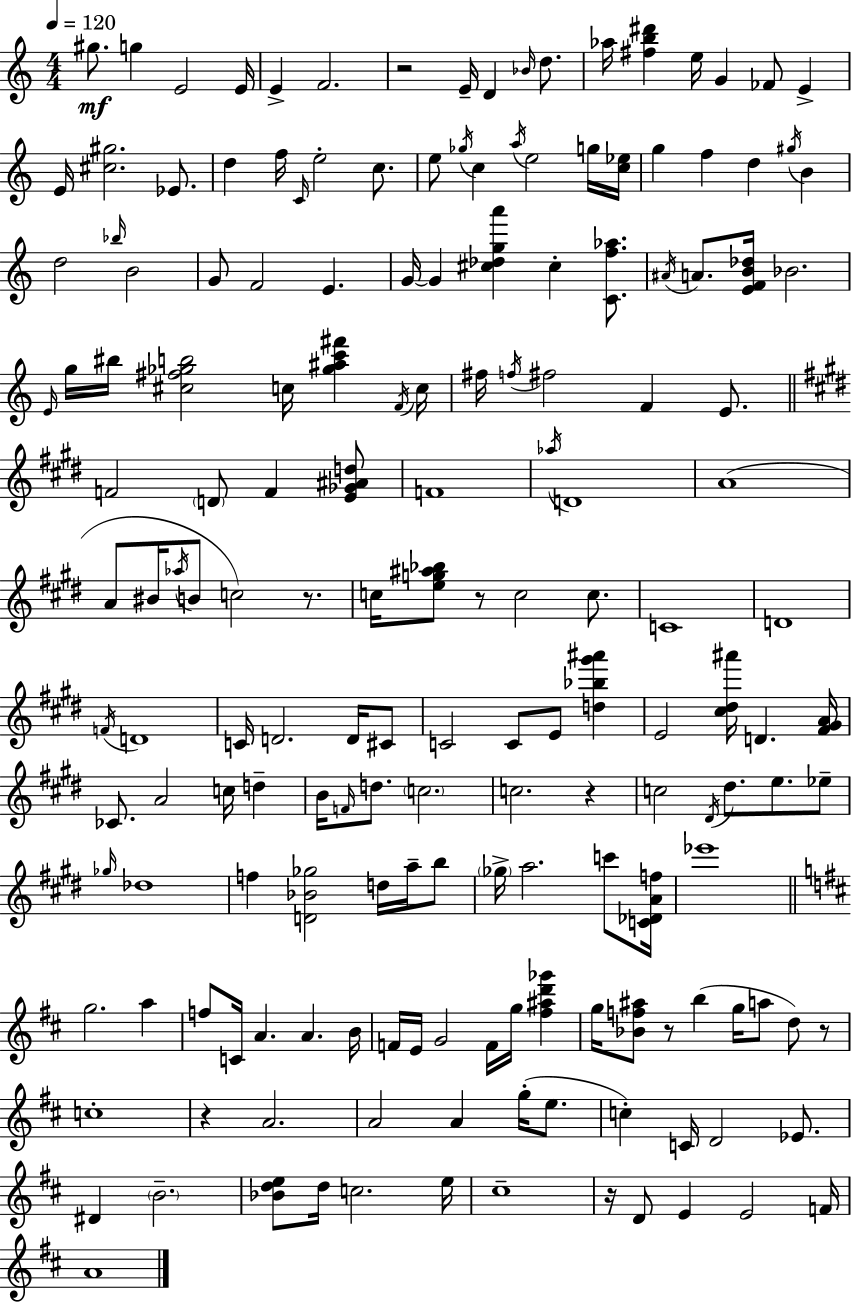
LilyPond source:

{
  \clef treble
  \numericTimeSignature
  \time 4/4
  \key c \major
  \tempo 4 = 120
  gis''8.\mf g''4 e'2 e'16 | e'4-> f'2. | r2 e'16-- d'4 \grace { bes'16 } d''8. | aes''16 <fis'' b'' dis'''>4 e''16 g'4 fes'8 e'4-> | \break e'16 <cis'' gis''>2. ees'8. | d''4 f''16 \grace { c'16 } e''2-. c''8. | e''8 \acciaccatura { ges''16 } c''4 \acciaccatura { a''16 } e''2 g''16 <c'' ees''>16 | g''4 f''4 d''4 \acciaccatura { gis''16 } b'4 | \break d''2 \grace { bes''16 } b'2 | g'8 f'2 e'4. | g'16~ g'4 <cis'' des'' g'' a'''>4 cis''4-. <c' f'' aes''>8. | \acciaccatura { ais'16 } a'8. <e' f' b' des''>16 bes'2. | \break \grace { e'16 } g''16 bis''16 <cis'' fis'' ges'' b''>2 c''16 <ges'' ais'' c''' fis'''>4 \acciaccatura { f'16 } c''16 | fis''16 \acciaccatura { f''16 } fis''2 f'4 e'8. | \bar "||" \break \key e \major f'2 \parenthesize d'8 f'4 <e' ges' ais' d''>8 | f'1 | \acciaccatura { aes''16 } d'1 | a'1( | \break a'8 bis'16 \acciaccatura { aes''16 } b'8 c''2) r8. | c''16 <e'' g'' ais'' bes''>8 r8 c''2 c''8. | c'1 | d'1 | \break \acciaccatura { f'16 } d'1 | c'16 d'2. d'16 cis'8 | c'2 c'8 e'8 <d'' bes'' gis''' ais'''>4 | e'2 <cis'' dis'' ais'''>16 d'4. <fis' gis' a'>16 | \break ces'8. a'2 c''16 d''4-- | b'16 \grace { f'16 } d''8. \parenthesize c''2. | c''2. r4 | c''2 \acciaccatura { dis'16 } dis''8. e''8. ees''8-- | \break \grace { ges''16 } des''1 | f''4 <d' bes' ges''>2 d''16 a''16-- b''8 | \parenthesize ges''16-> a''2. c'''8 <c' des' a' f''>16 | ees'''1 | \break \bar "||" \break \key b \minor g''2. a''4 | f''8 c'16 a'4. a'4. b'16 | f'16 e'16 g'2 f'16 g''16 <fis'' ais'' d''' ges'''>4 | g''16 <bes' f'' ais''>8 r8 b''4( g''16 a''8 d''8) r8 | \break c''1-. | r4 a'2. | a'2 a'4 g''16-.( e''8. | c''4-.) c'16 d'2 ees'8. | \break dis'4 \parenthesize b'2.-- | <bes' d'' e''>8 d''16 c''2. e''16 | cis''1-- | r16 d'8 e'4 e'2 f'16 | \break a'1 | \bar "|."
}